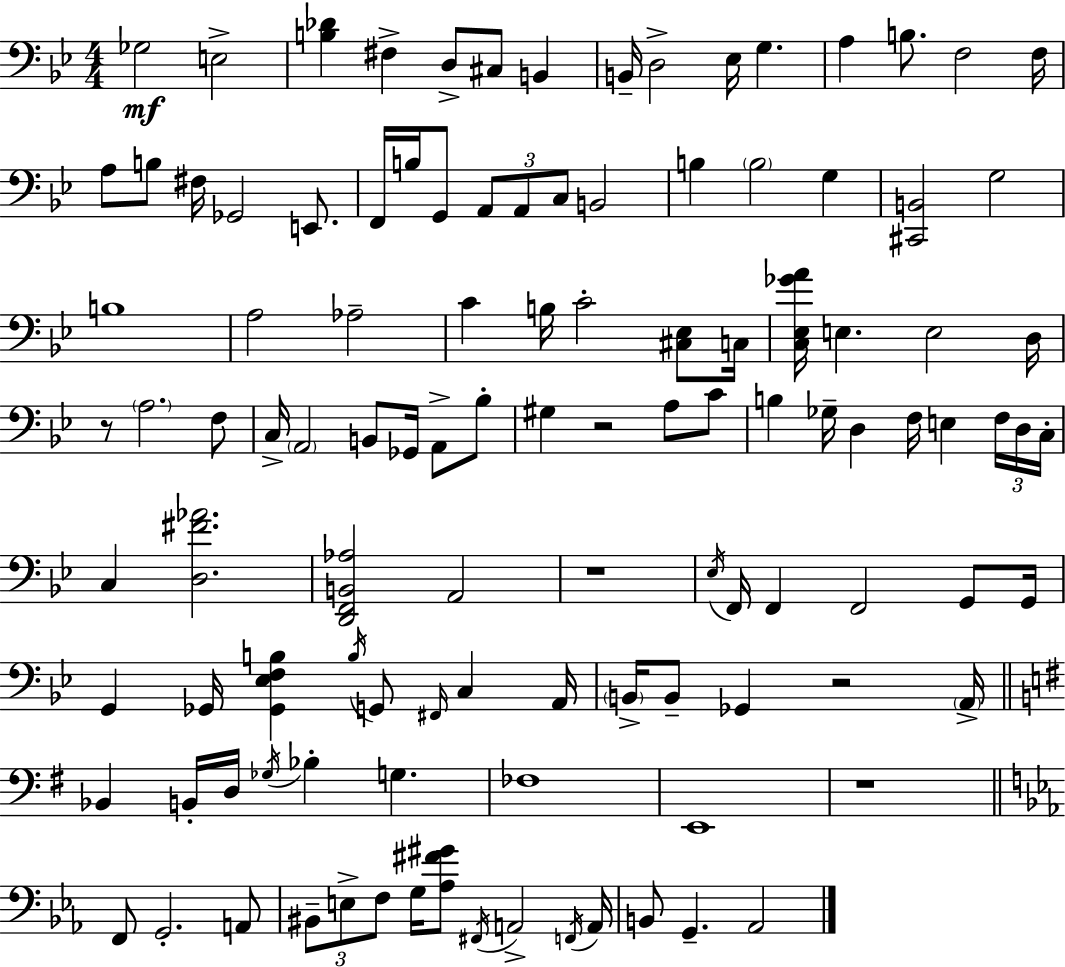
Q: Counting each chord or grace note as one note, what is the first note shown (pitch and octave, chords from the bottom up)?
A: Gb3